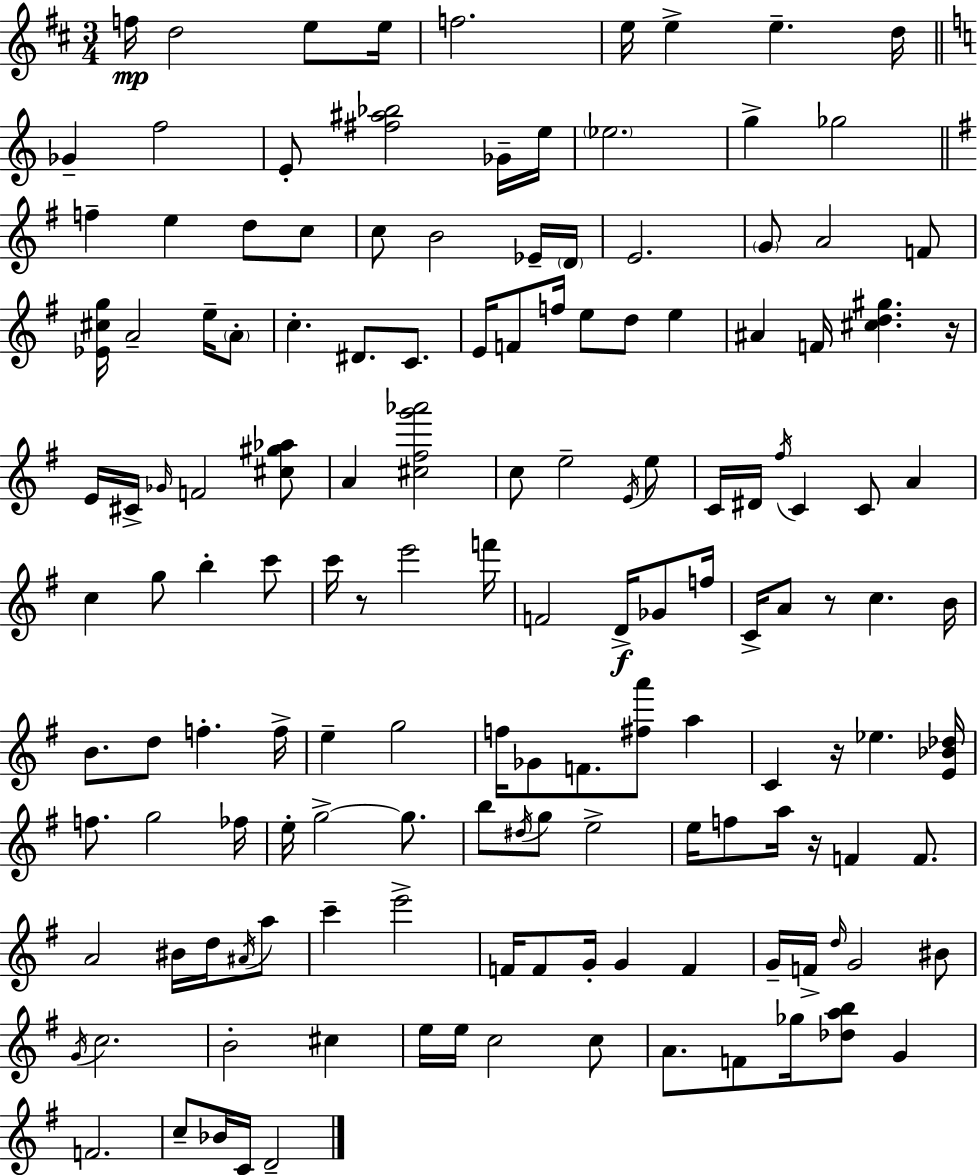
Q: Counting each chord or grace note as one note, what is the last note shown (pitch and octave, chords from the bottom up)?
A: D4